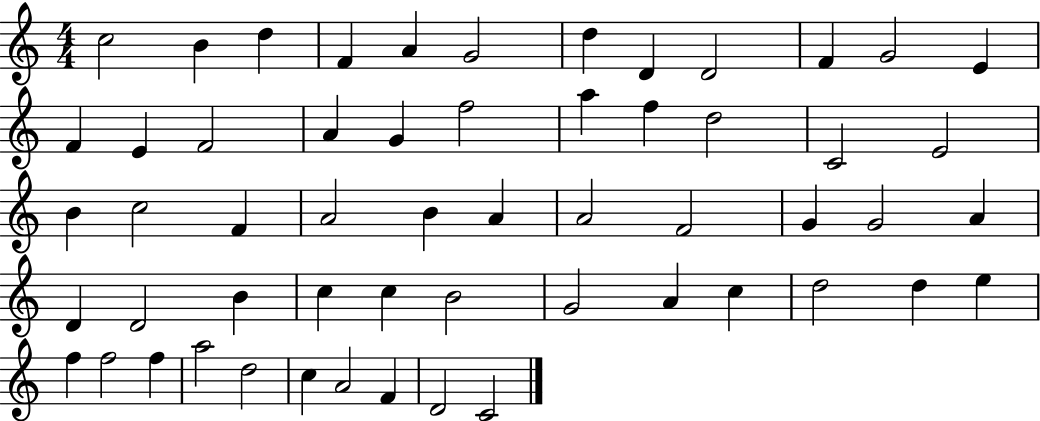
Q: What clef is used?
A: treble